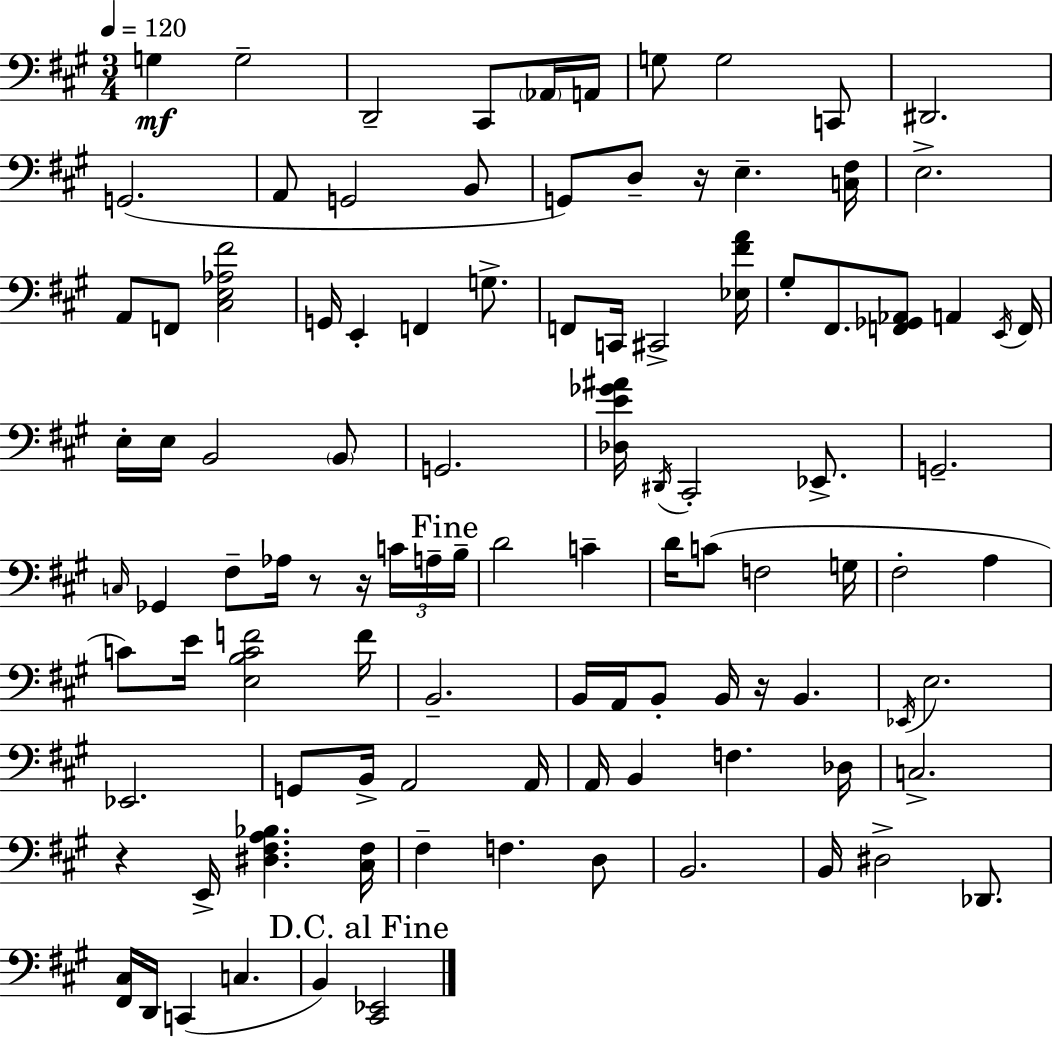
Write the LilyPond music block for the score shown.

{
  \clef bass
  \numericTimeSignature
  \time 3/4
  \key a \major
  \tempo 4 = 120
  g4\mf g2-- | d,2-- cis,8 \parenthesize aes,16 a,16 | g8 g2 c,8 | dis,2. | \break g,2.( | a,8 g,2 b,8 | g,8) d8-- r16 e4.-- <c fis>16 | e2.-> | \break a,8 f,8 <cis e aes fis'>2 | g,16 e,4-. f,4 g8.-> | f,8 c,16 cis,2-> <ees fis' a'>16 | gis8-. fis,8. <f, ges, aes,>8 a,4 \acciaccatura { e,16 } f,16 | \break e16-. e16 b,2 \parenthesize b,8 | g,2. | <des e' ges' ais'>16 \acciaccatura { dis,16 } cis,2-. ees,8.-> | g,2.-- | \break \grace { c16 } ges,4 fis8-- aes16 r8 r16 \tuplet 3/2 { c'16 a16-- b16-- } | \once \override Score.RehearsalMark.break-visibility = #begin-of-line-invisible \once \override Score.RehearsalMark.self-alignment-X = #RIGHT \mark "Fine" d'2 c'4-- | d'16 c'8( f2 g16 | fis2-. a4 | \break c'8) e'16 <e b c' f'>2 f'16 | b,2.-- | b,16 a,16 b,8-. b,16 r16 b,4. | \acciaccatura { ees,16 } e2. | \break ees,2. | g,8 b,16-> a,2 a,16 | a,16 b,4 f4. des16 | c2.-> | \break r4 e,16-> <dis fis a bes>4. <cis fis>16 | fis4-- f4. d8 | b,2. | b,16 dis2-> des,8. | \break <fis, cis>16 d,16 c,4( c4. | b,4) <cis, ees,>2 | \once \override Score.RehearsalMark.break-visibility = #begin-of-line-invisible \once \override Score.RehearsalMark.self-alignment-X = #RIGHT \mark "D.C. al Fine" \bar "|."
}